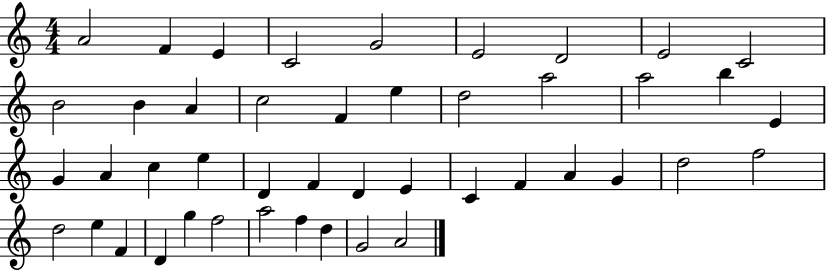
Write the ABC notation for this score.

X:1
T:
M:4/4
L:1/8
K:C
A4 F2 E2 | C4 G4 | E4 D4 | E4 C4 |
B4 B2 A2 | c4 F2 e2 | d4 a4 | a4 b2 E2 |
G2 A2 c2 e2 | D2 F2 D2 E2 | C2 F2 A2 G2 | d4 f4 |
d4 e2 F2 | D2 g2 f4 | a4 f2 d2 | G4 A4 |]